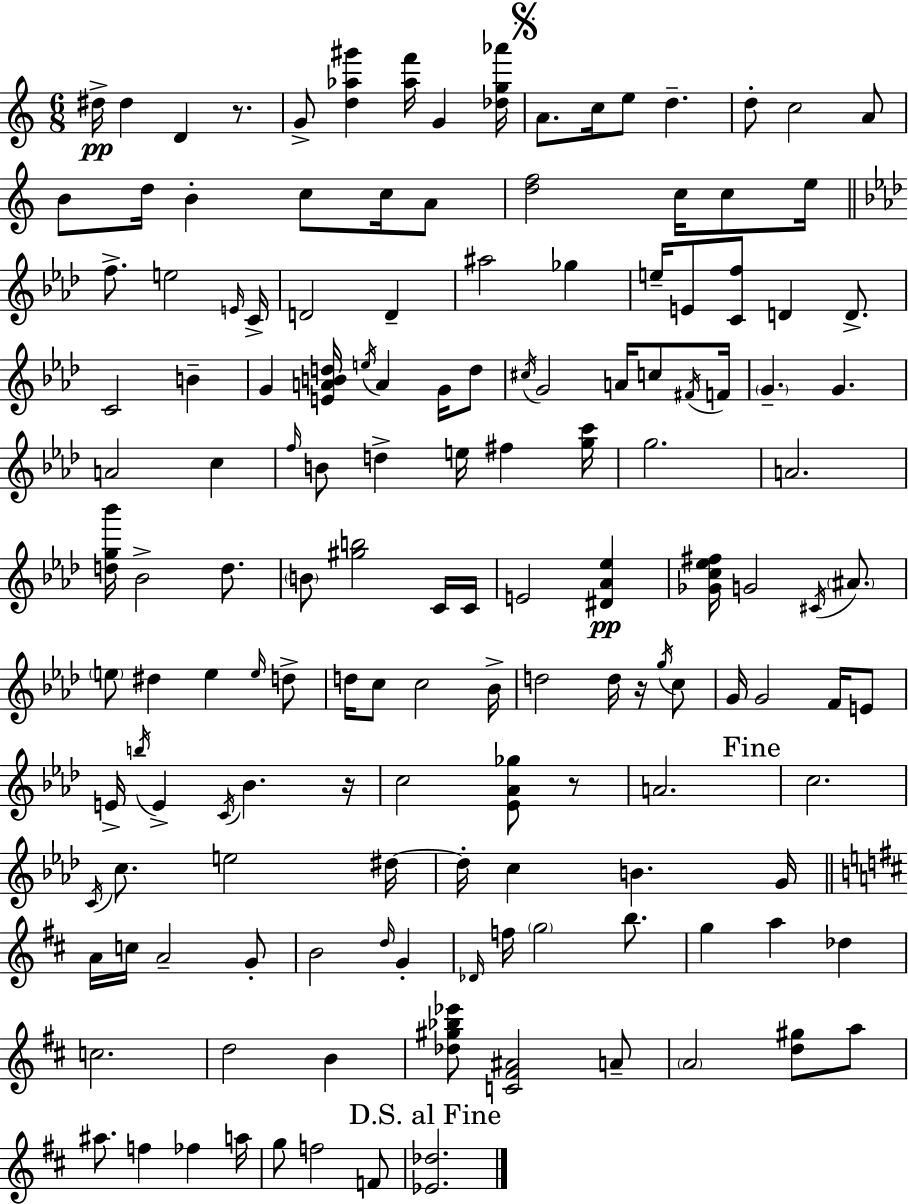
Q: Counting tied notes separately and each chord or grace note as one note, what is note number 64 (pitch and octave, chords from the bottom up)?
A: A4